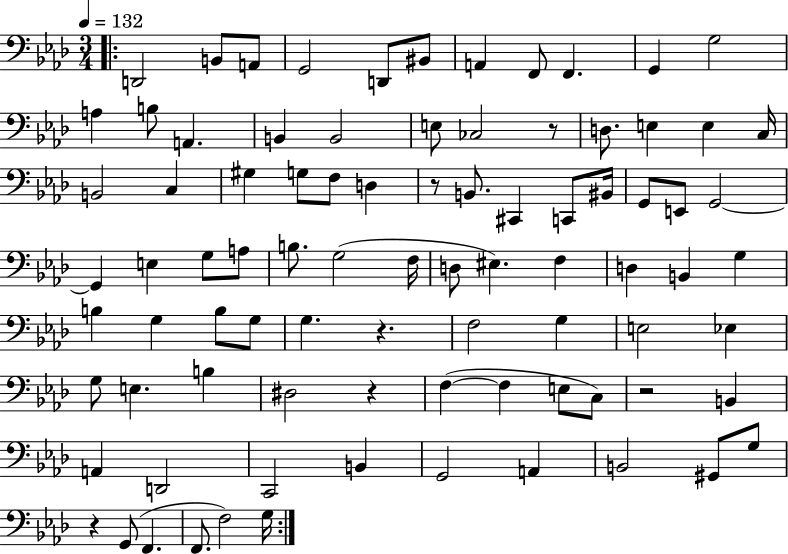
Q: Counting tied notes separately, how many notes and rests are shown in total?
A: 86